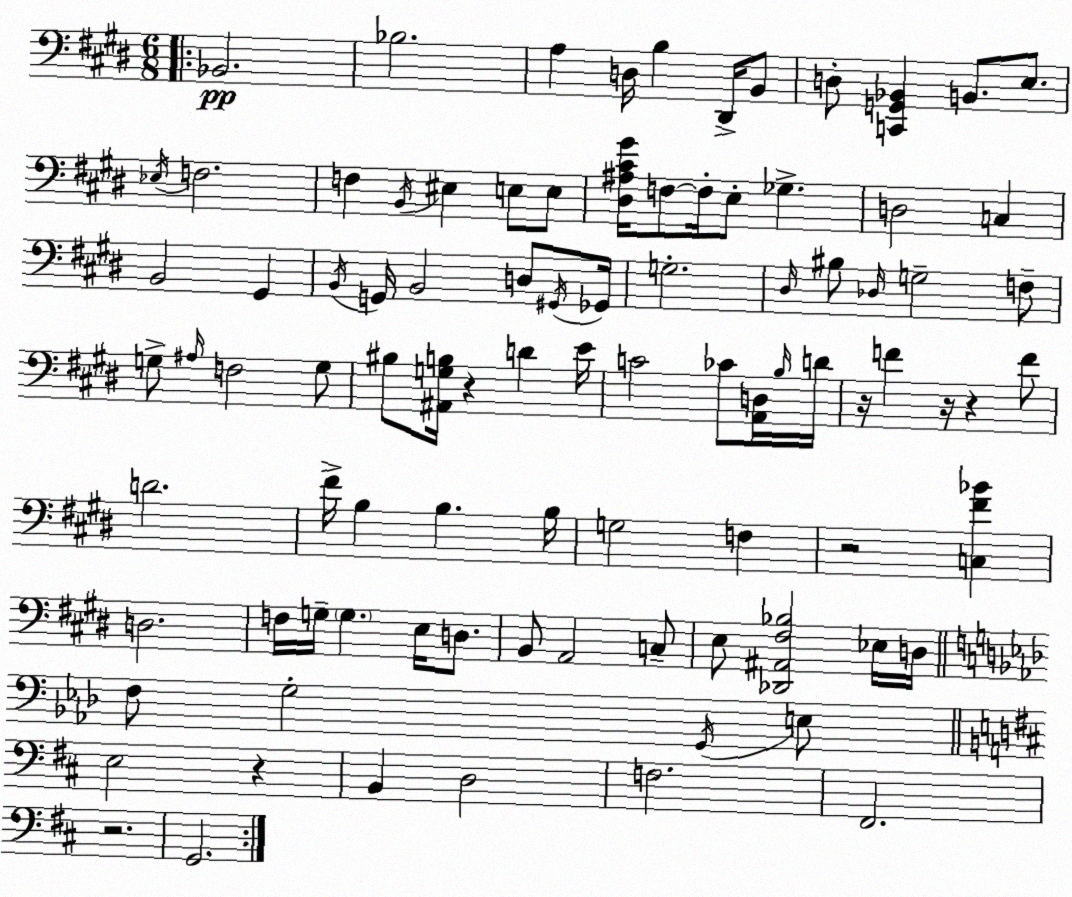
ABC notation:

X:1
T:
M:6/8
L:1/8
K:E clef=bass
|: !pp!_B,,6 | _B,6 | A,2 =D,/2 B,2 !accent!^D,,/2 B,, | .=D, [=C,,=G,,_B,,]2 =B,,3/2 E,3/2 |
{/_E,/2} =F,6 | =F,2 {/B,,/2} ^E,2 =E, =E, | [D,^A,CG]/2 =F,- .=F,/2 .E, !accent!_G,3 | =D,4 =C,2 |
B,,4 G,,2 | {/B,,/2} =G,,/2 B,,4 =D, {/^G,,/2} _G,,/2 | .=G,6 | {D,/2} ^B, {_D,/2} !tenuto!=G,4 !tenuto!=F, |
!accent!=G, {^A,/2} =F,4 =G, | ^B, [^A,,=G,=B,]/2 z2 =D2 E/2 | =C4 _C [A,,=D,]/2 {B,/2} =D/2 | z/2 =F2 z/2 z2 =F |
=D6 | !accent!F/2 B,2 B,3 B,/2 | =G,4 =F,2 | z4 [=C,F_B]2 |
=D,6 | =F,/2 !tenuto!=G,/2 =G,3 E,/2 =D,3/2 | B,, A,,4 !tenuto!=C, | E, [_D,,^A,,F,_B,]4 _E,/2 =D,/2 ||
K:Ab clef=bass
F, .G,4 {/G,,/2} =E, ||
K:D clef=bass
E,4 z2 | B,,2 D,4 | =F,6 | F,,6 |
z6 | G,,6 :|